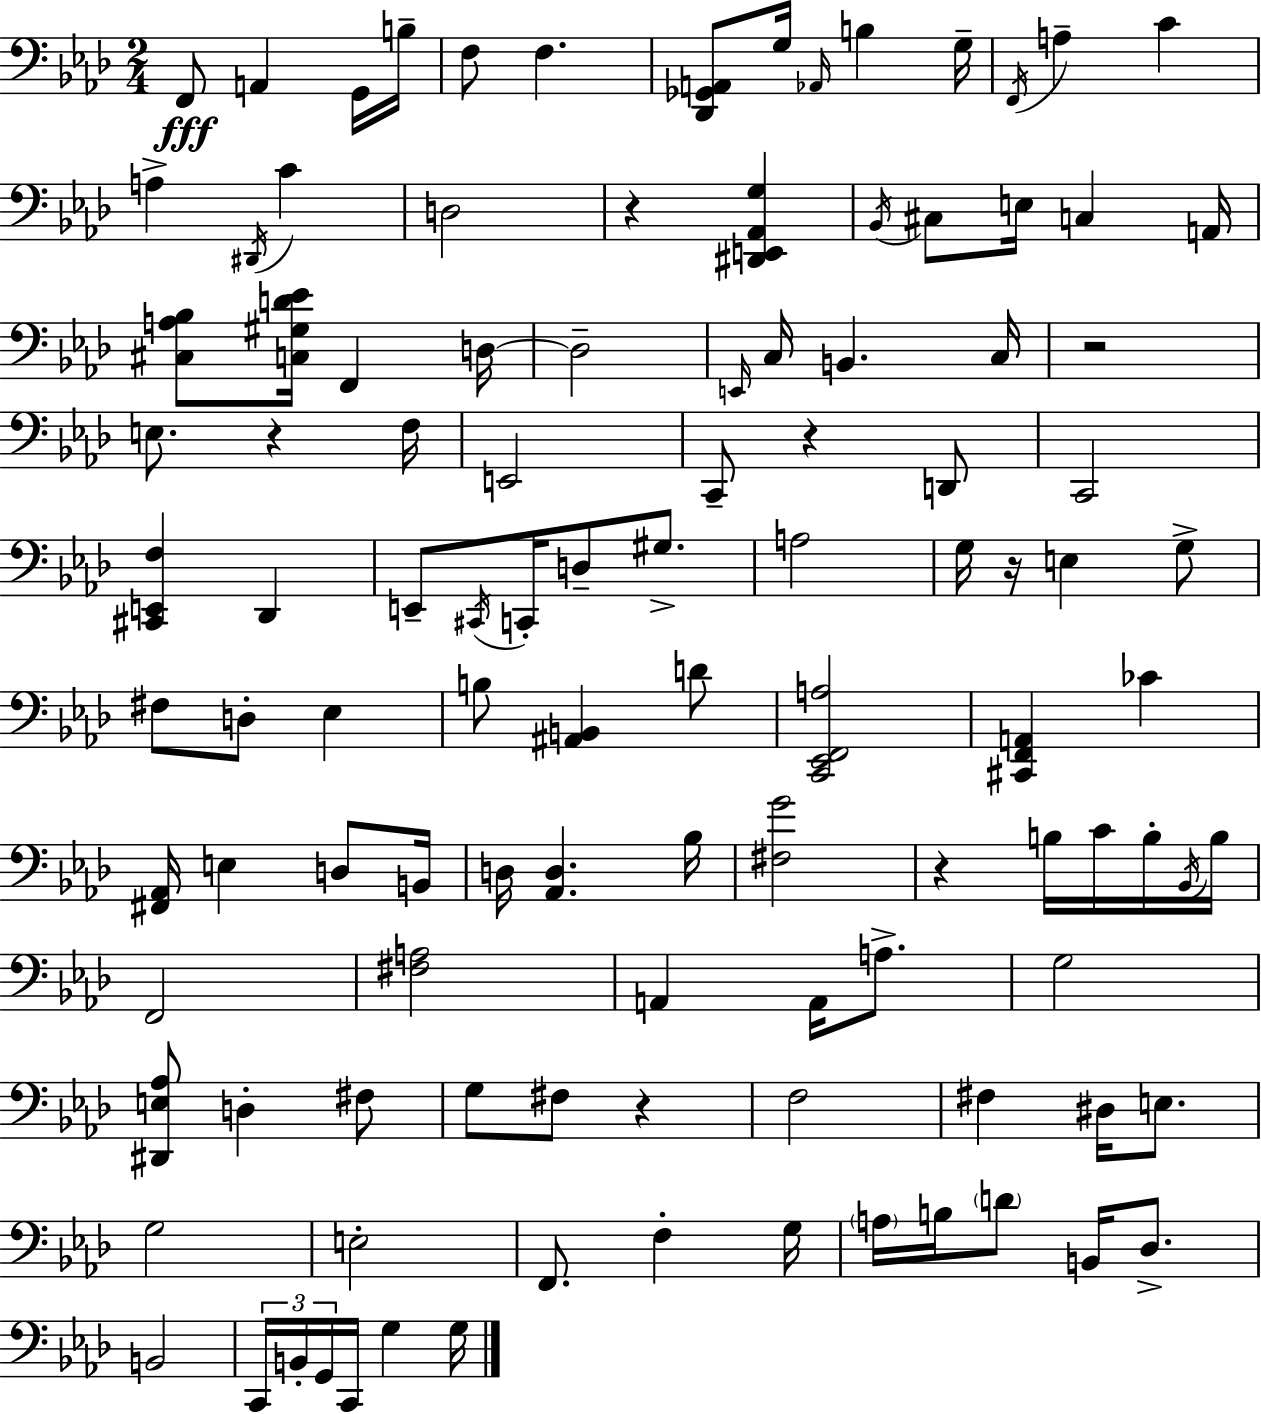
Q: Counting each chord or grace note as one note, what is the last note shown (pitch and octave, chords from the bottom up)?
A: G3